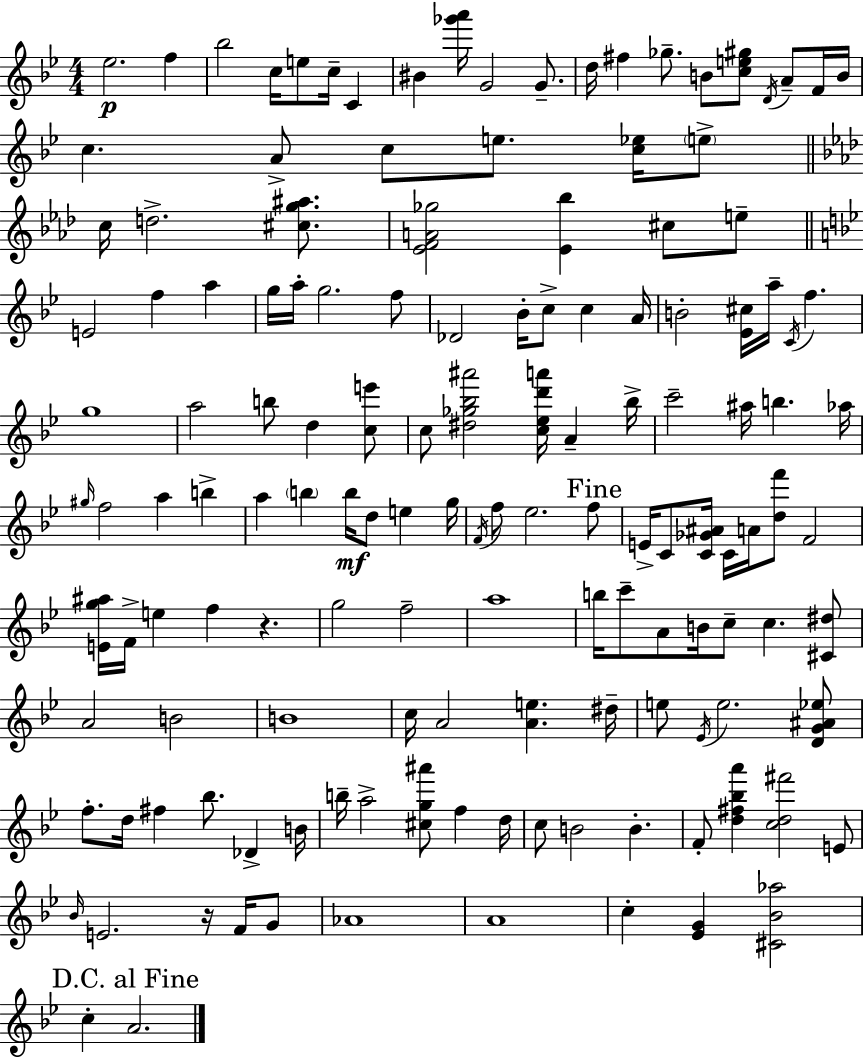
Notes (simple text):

Eb5/h. F5/q Bb5/h C5/s E5/e C5/s C4/q B#4/q [Gb6,A6]/s G4/h G4/e. D5/s F#5/q Gb5/e. B4/e [C5,E5,G#5]/e {D4/s} A4/e F4/s B4/s C5/q. A4/e C5/e E5/e. [C5,Eb5]/s E5/e C5/s D5/h. [C#5,G5,A#5]/e. [Eb4,F4,A4,Gb5]/h [Eb4,Bb5]/q C#5/e E5/e E4/h F5/q A5/q G5/s A5/s G5/h. F5/e Db4/h Bb4/s C5/e C5/q A4/s B4/h [Eb4,C#5]/s A5/s {C4/s} F5/q. G5/w A5/h B5/e D5/q [C5,E6]/e C5/e [D#5,Gb5,Bb5,A#6]/h [C5,Eb5,D6,A6]/s A4/q Bb5/s C6/h A#5/s B5/q. Ab5/s {G#5/s} F5/h A5/q B5/q A5/q B5/q B5/s D5/e E5/q G5/s {F4/s} F5/e Eb5/h. F5/e E4/s C4/e [C4,Gb4,A#4]/s C4/s A4/s [D5,F6]/e F4/h [E4,G5,A#5]/s F4/s E5/q F5/q R/q. G5/h F5/h A5/w B5/s C6/e A4/e B4/s C5/e C5/q. [C#4,D#5]/e A4/h B4/h B4/w C5/s A4/h [A4,E5]/q. D#5/s E5/e {Eb4/s} E5/h. [D4,G4,A#4,Eb5]/e F5/e. D5/s F#5/q Bb5/e. Db4/q B4/s B5/s A5/h [C#5,G5,A#6]/e F5/q D5/s C5/e B4/h B4/q. F4/e [D5,F#5,Bb5,A6]/q [C5,D5,F#6]/h E4/e {Bb4/s} E4/h. R/s F4/s G4/e Ab4/w A4/w C5/q [Eb4,G4]/q [C#4,Bb4,Ab5]/h C5/q A4/h.